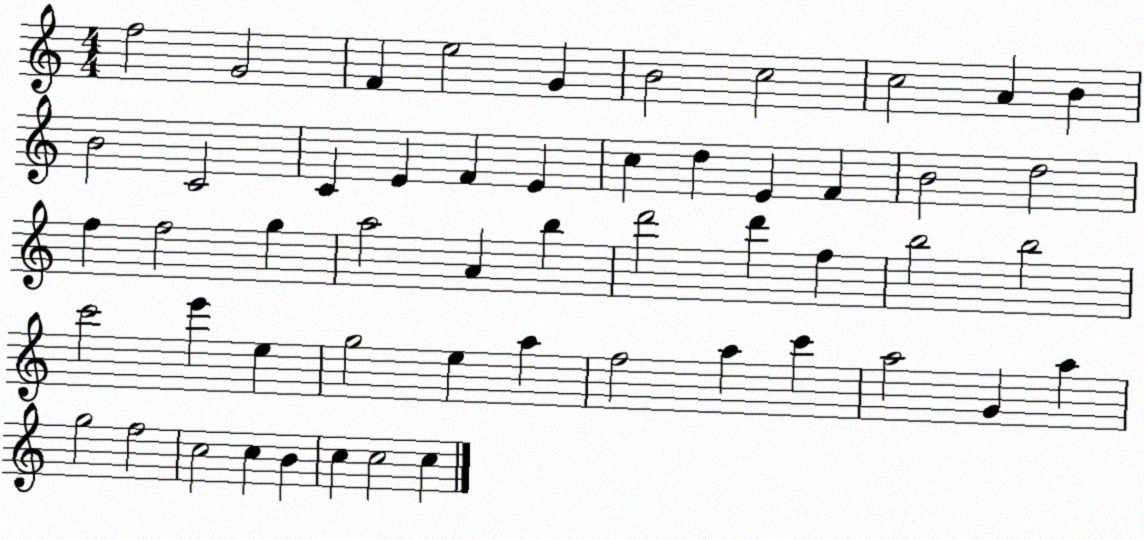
X:1
T:
M:4/4
L:1/8
K:C
f4 G4 | F2 e4 G2 | B4 c4 | c4 A2 B2 |
B4 C4 | C2 E2 F2 E2 | c2 d2 E2 F2 | B4 d4 |
f2 f4 g2 | a4 A2 b2 | d'4 d'2 f2 | b4 b4 |
c'4 e'2 e2 | g4 e2 a2 | f4 a2 c'2 | a4 G2 a2 |
g4 f4 | c4 c2 B2 | c2 c4 c2 |]